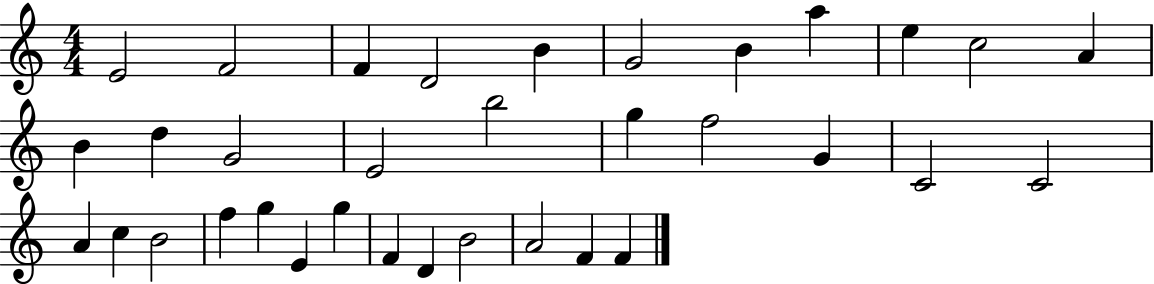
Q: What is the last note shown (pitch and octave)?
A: F4